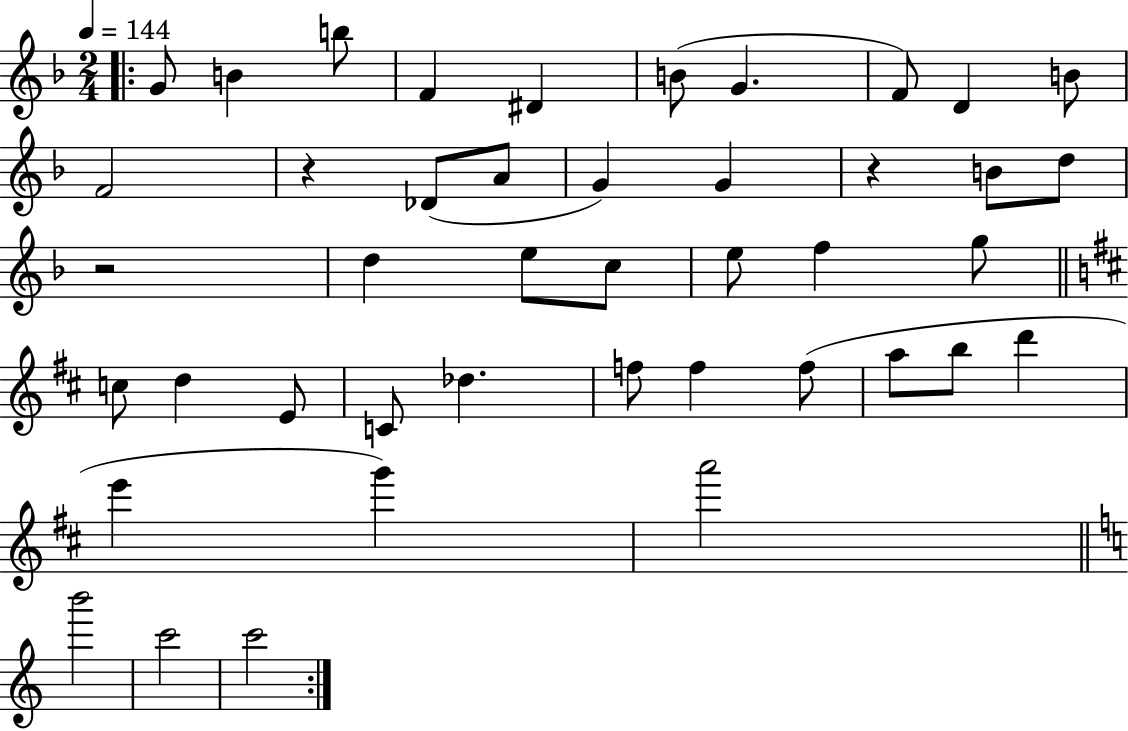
G4/e B4/q B5/e F4/q D#4/q B4/e G4/q. F4/e D4/q B4/e F4/h R/q Db4/e A4/e G4/q G4/q R/q B4/e D5/e R/h D5/q E5/e C5/e E5/e F5/q G5/e C5/e D5/q E4/e C4/e Db5/q. F5/e F5/q F5/e A5/e B5/e D6/q E6/q G6/q A6/h B6/h C6/h C6/h